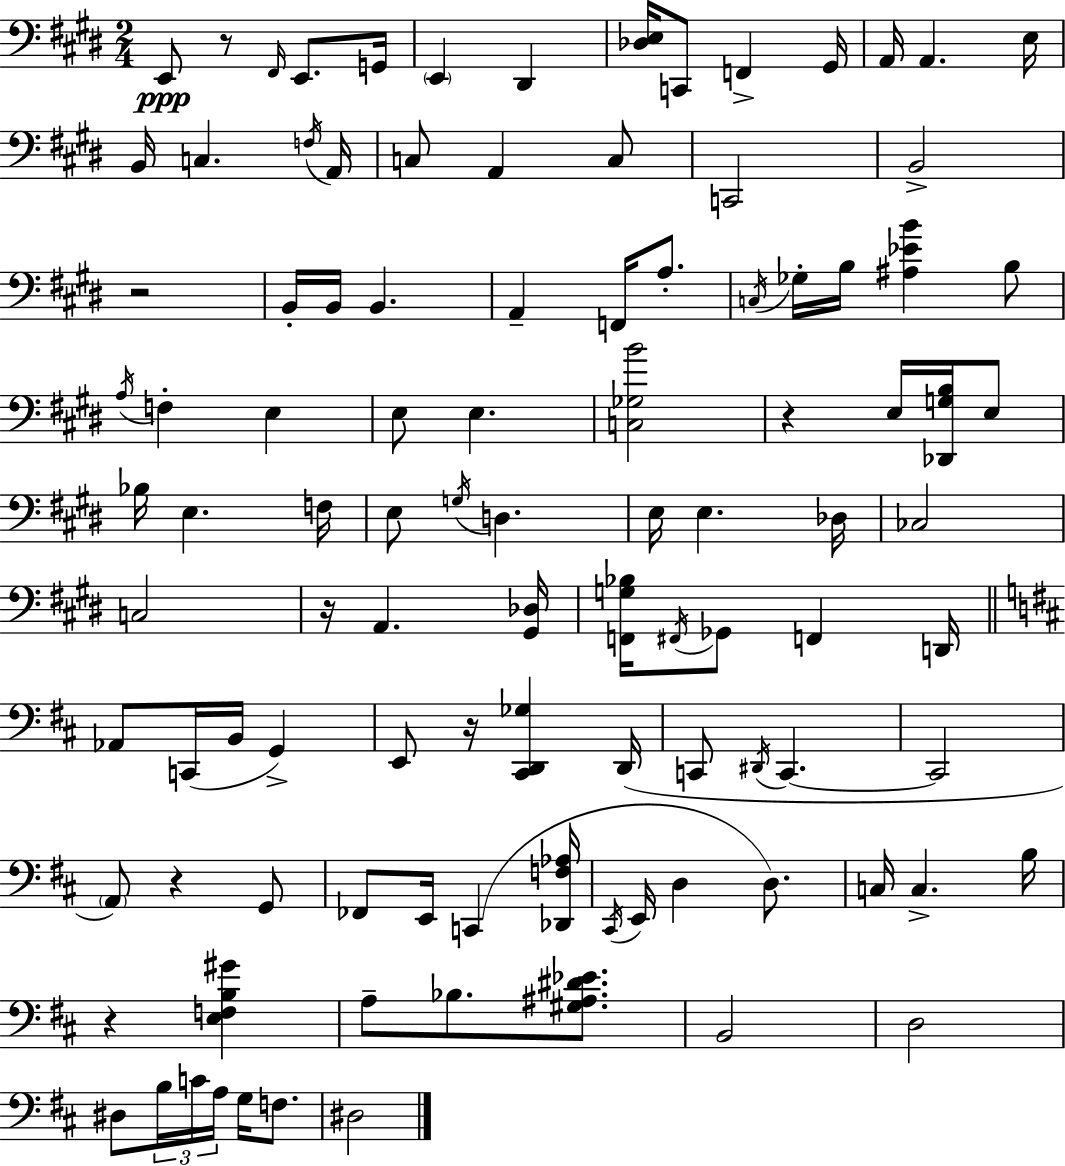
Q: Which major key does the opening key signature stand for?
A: E major